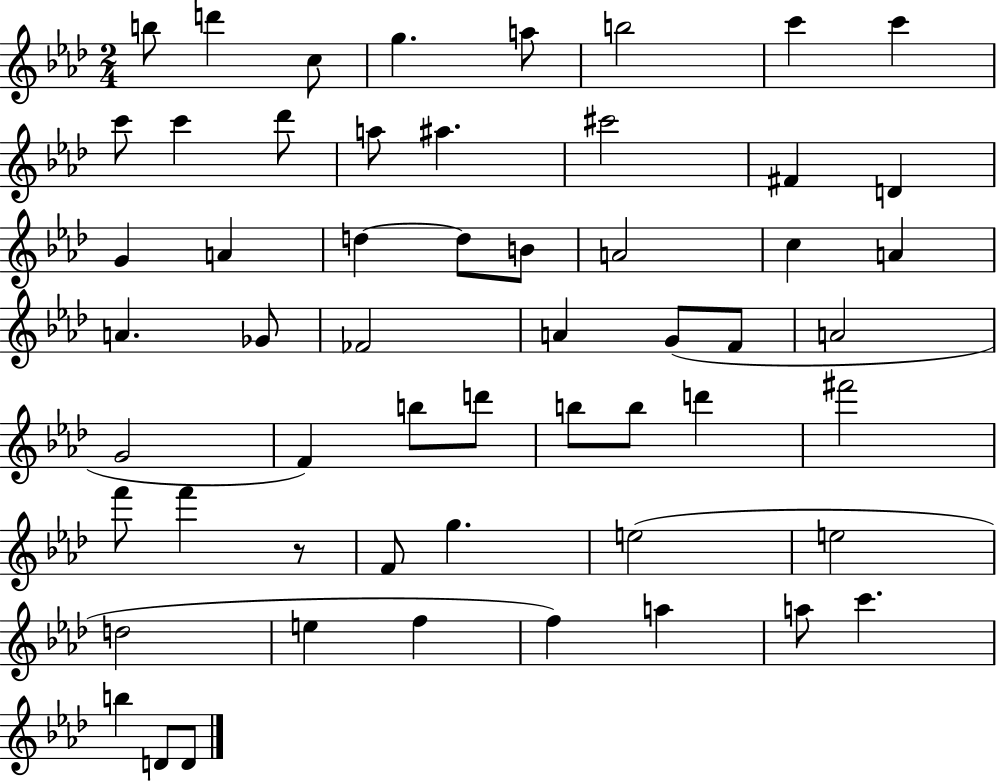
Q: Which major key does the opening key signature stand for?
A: Ab major